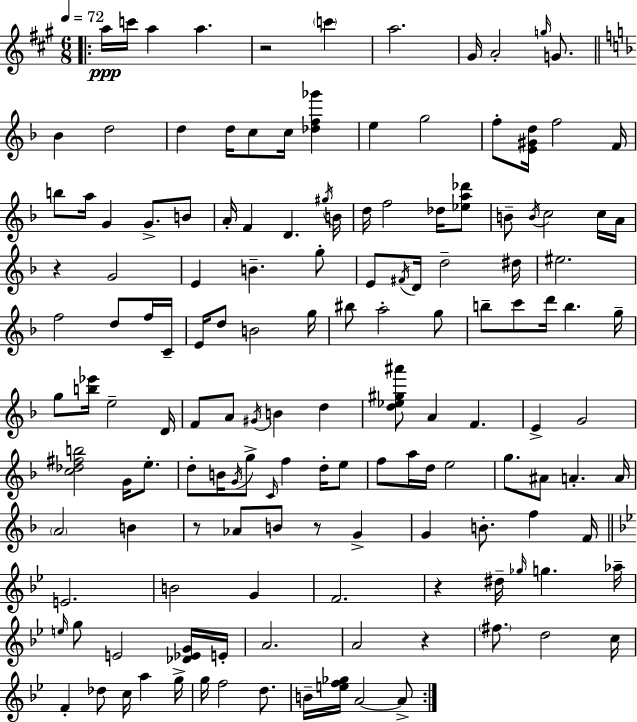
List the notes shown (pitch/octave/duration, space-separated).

A5/s C6/s A5/q A5/q. R/h C6/q A5/h. G#4/s A4/h {G5/s} G4/e. Bb4/q D5/h D5/q D5/s C5/e C5/s [Db5,F5,Gb6]/q E5/q G5/h F5/e [E4,G#4,D5]/s F5/h F4/s B5/e A5/s G4/q G4/e. B4/e A4/s F4/q D4/q. {G#5/s} B4/s D5/s F5/h Db5/s [Eb5,A5,Db6]/e B4/e {B4/s} C5/h C5/s A4/s R/q G4/h E4/q B4/q. G5/e E4/e {F#4/s} D4/s D5/h D#5/s E#5/h. F5/h D5/e F5/s C4/s E4/s D5/e B4/h G5/s B#5/e A5/h G5/e B5/e C6/e D6/s B5/q. G5/s G5/e [B5,Eb6]/s E5/h D4/s F4/e A4/e {G#4/s} B4/q D5/q [D5,Eb5,G#5,A#6]/e A4/q F4/q. E4/q G4/h [C5,Db5,F#5,B5]/h G4/s E5/e. D5/e B4/s {G4/s} G5/e {C4/s} F5/q D5/s E5/e F5/e A5/s D5/s E5/h G5/e. A#4/e A4/q. A4/s A4/h B4/q R/e Ab4/e B4/e R/e G4/q G4/q B4/e. F5/q F4/s E4/h. B4/h G4/q F4/h. R/q D#5/s {Gb5/s} G5/q. Ab5/s {E5/s} G5/e E4/h [Db4,Eb4,G4]/s E4/s A4/h. A4/h R/q F#5/e. D5/h C5/s F4/q Db5/e C5/s A5/q G5/s G5/s F5/h D5/e. B4/s [E5,F5,Gb5]/s A4/h A4/e